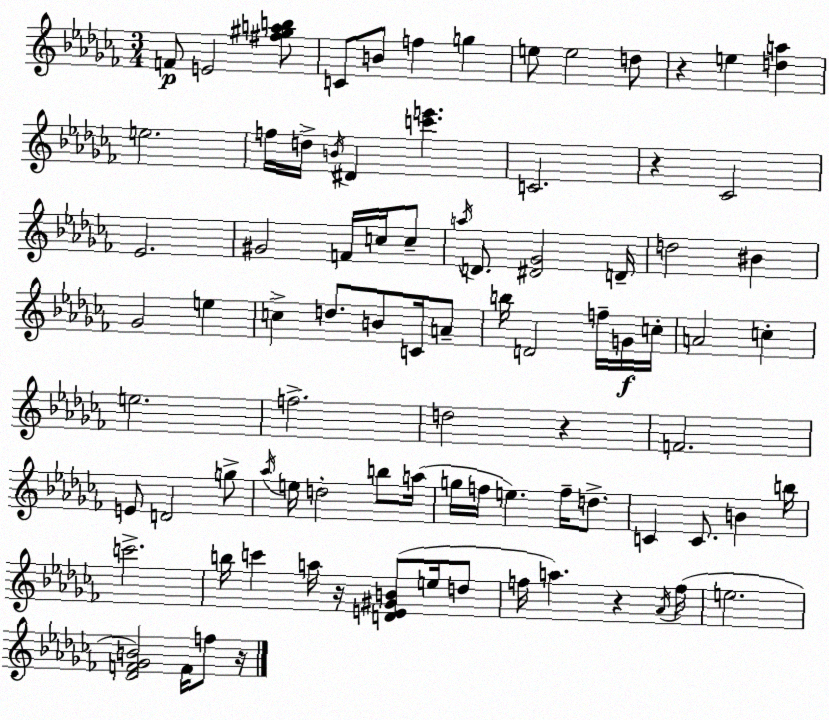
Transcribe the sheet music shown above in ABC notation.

X:1
T:
M:3/4
L:1/8
K:Abm
!p!=F =E4 [^f^g=a=b] | =C =B =f2 =g2 | =e =e4 =d | z2 =e2 [=d=a]2 |
=e6 | =f/2 !accent!=d/2 {/=B/2} ^D2 [=c'=e']3 | =C6 | z2 C4 |
E6 | ^G4 =F/2 =c/2 !tenuto!=c | {/=a/2} =D3/2 [^DG]4 !tenuto!=D/2 | =d4 ^B2 |
G4 =e2 | !accent!=c2 =d3/2 =B =C/2 !tenuto!=A | =b/2 =D4 !tenuto!=f/2 !f!=G/2 .=c/2 | =A4 .=c2 |
=e6 | !accent!=f6 | =d4 z2 | =F6 |
=E =D4 !accent!=g | {/a/2} =e/2 .=d4 =b (=a/2 | =g/2 =f/2 =e3) !tenuto!=f/2 !accent!=d3/2 | =C2 =C3/2 =B2 =b/2 |
!accent!=c'6 | =b/2 =c'2 =a/2 z/2 ([=D=E^G=B] =e/2 =d | =f/2 =a3) z2 {/_A/2} (=f/2 | =e6 |
[D=FG=B]4) =F/2 =f z/2 |]